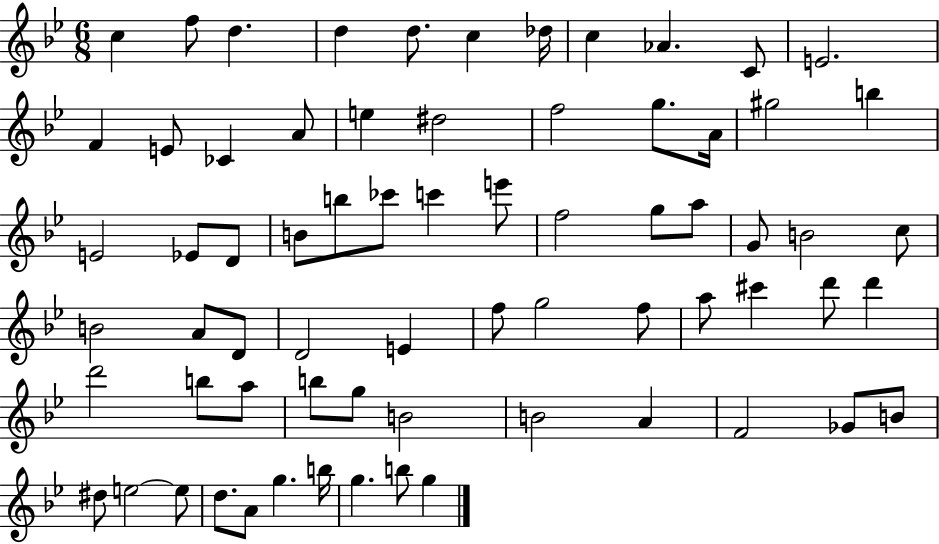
C5/q F5/e D5/q. D5/q D5/e. C5/q Db5/s C5/q Ab4/q. C4/e E4/h. F4/q E4/e Cb4/q A4/e E5/q D#5/h F5/h G5/e. A4/s G#5/h B5/q E4/h Eb4/e D4/e B4/e B5/e Cb6/e C6/q E6/e F5/h G5/e A5/e G4/e B4/h C5/e B4/h A4/e D4/e D4/h E4/q F5/e G5/h F5/e A5/e C#6/q D6/e D6/q D6/h B5/e A5/e B5/e G5/e B4/h B4/h A4/q F4/h Gb4/e B4/e D#5/e E5/h E5/e D5/e. A4/e G5/q. B5/s G5/q. B5/e G5/q